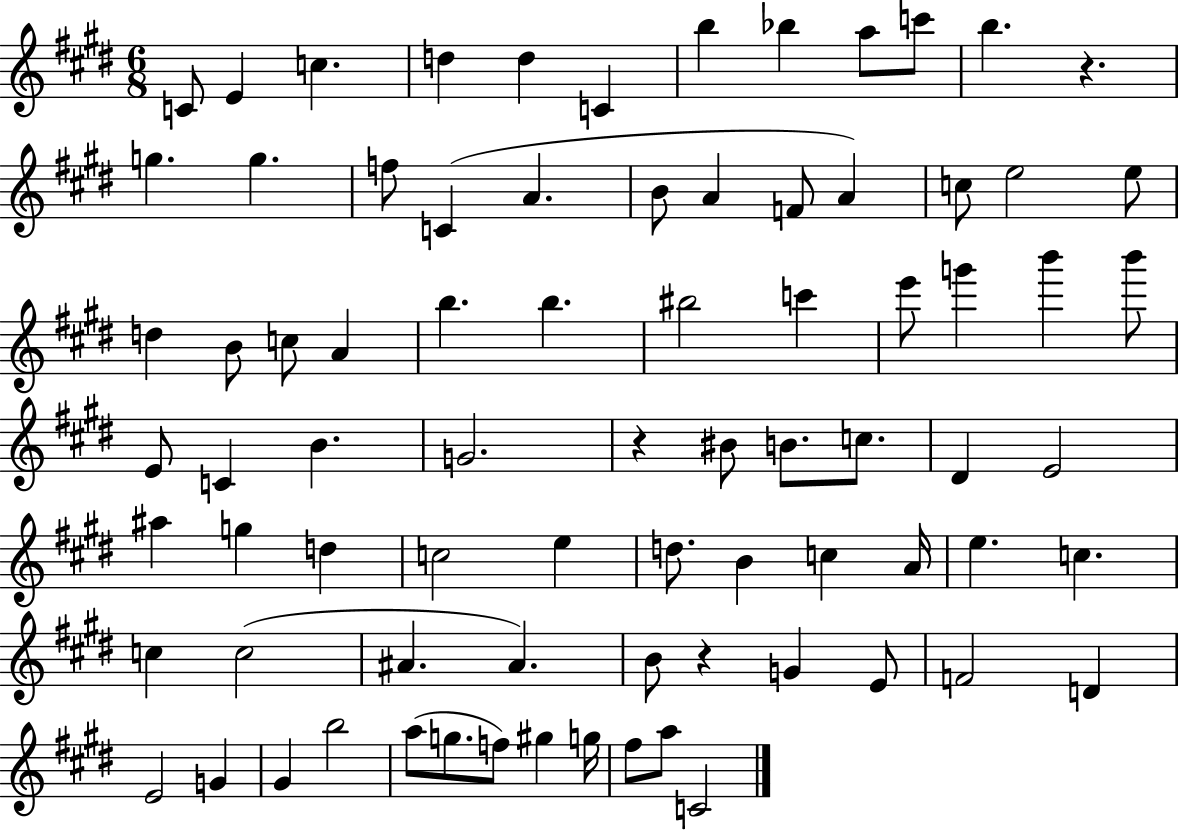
{
  \clef treble
  \numericTimeSignature
  \time 6/8
  \key e \major
  c'8 e'4 c''4. | d''4 d''4 c'4 | b''4 bes''4 a''8 c'''8 | b''4. r4. | \break g''4. g''4. | f''8 c'4( a'4. | b'8 a'4 f'8 a'4) | c''8 e''2 e''8 | \break d''4 b'8 c''8 a'4 | b''4. b''4. | bis''2 c'''4 | e'''8 g'''4 b'''4 b'''8 | \break e'8 c'4 b'4. | g'2. | r4 bis'8 b'8. c''8. | dis'4 e'2 | \break ais''4 g''4 d''4 | c''2 e''4 | d''8. b'4 c''4 a'16 | e''4. c''4. | \break c''4 c''2( | ais'4. ais'4.) | b'8 r4 g'4 e'8 | f'2 d'4 | \break e'2 g'4 | gis'4 b''2 | a''8( g''8. f''8) gis''4 g''16 | fis''8 a''8 c'2 | \break \bar "|."
}